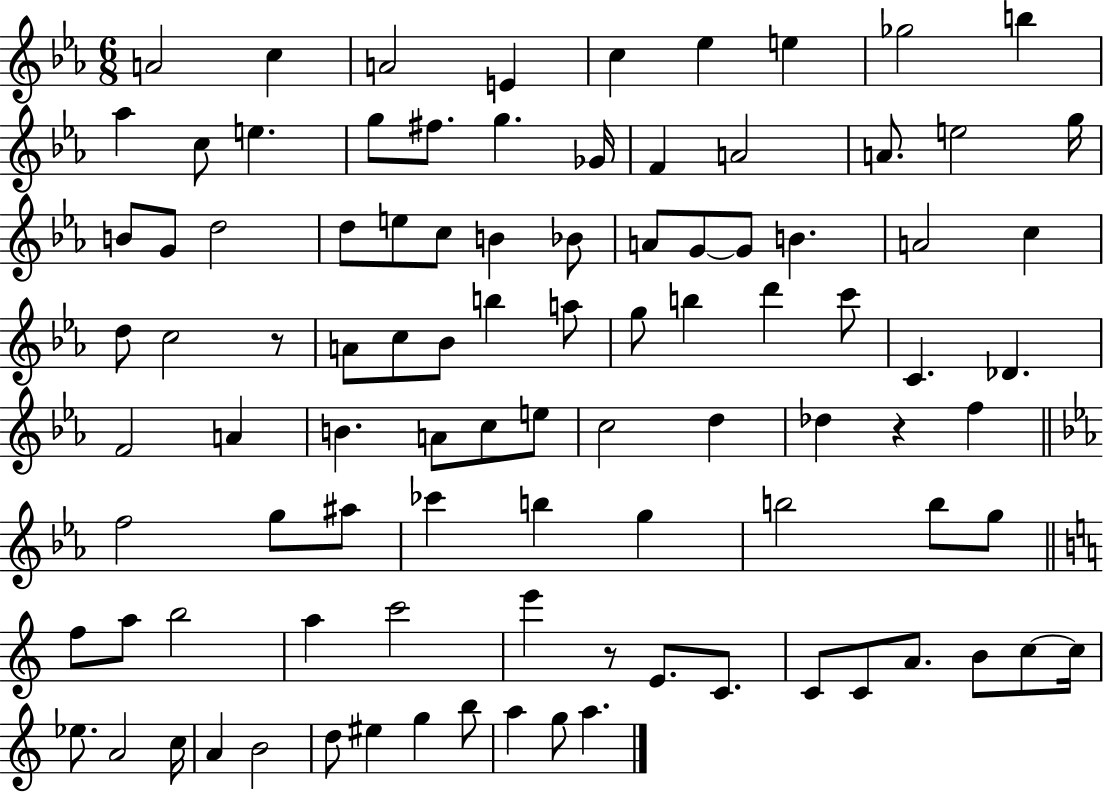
{
  \clef treble
  \numericTimeSignature
  \time 6/8
  \key ees \major
  a'2 c''4 | a'2 e'4 | c''4 ees''4 e''4 | ges''2 b''4 | \break aes''4 c''8 e''4. | g''8 fis''8. g''4. ges'16 | f'4 a'2 | a'8. e''2 g''16 | \break b'8 g'8 d''2 | d''8 e''8 c''8 b'4 bes'8 | a'8 g'8~ g'8 b'4. | a'2 c''4 | \break d''8 c''2 r8 | a'8 c''8 bes'8 b''4 a''8 | g''8 b''4 d'''4 c'''8 | c'4. des'4. | \break f'2 a'4 | b'4. a'8 c''8 e''8 | c''2 d''4 | des''4 r4 f''4 | \break \bar "||" \break \key c \minor f''2 g''8 ais''8 | ces'''4 b''4 g''4 | b''2 b''8 g''8 | \bar "||" \break \key c \major f''8 a''8 b''2 | a''4 c'''2 | e'''4 r8 e'8. c'8. | c'8 c'8 a'8. b'8 c''8~ c''16 | \break ees''8. a'2 c''16 | a'4 b'2 | d''8 eis''4 g''4 b''8 | a''4 g''8 a''4. | \break \bar "|."
}